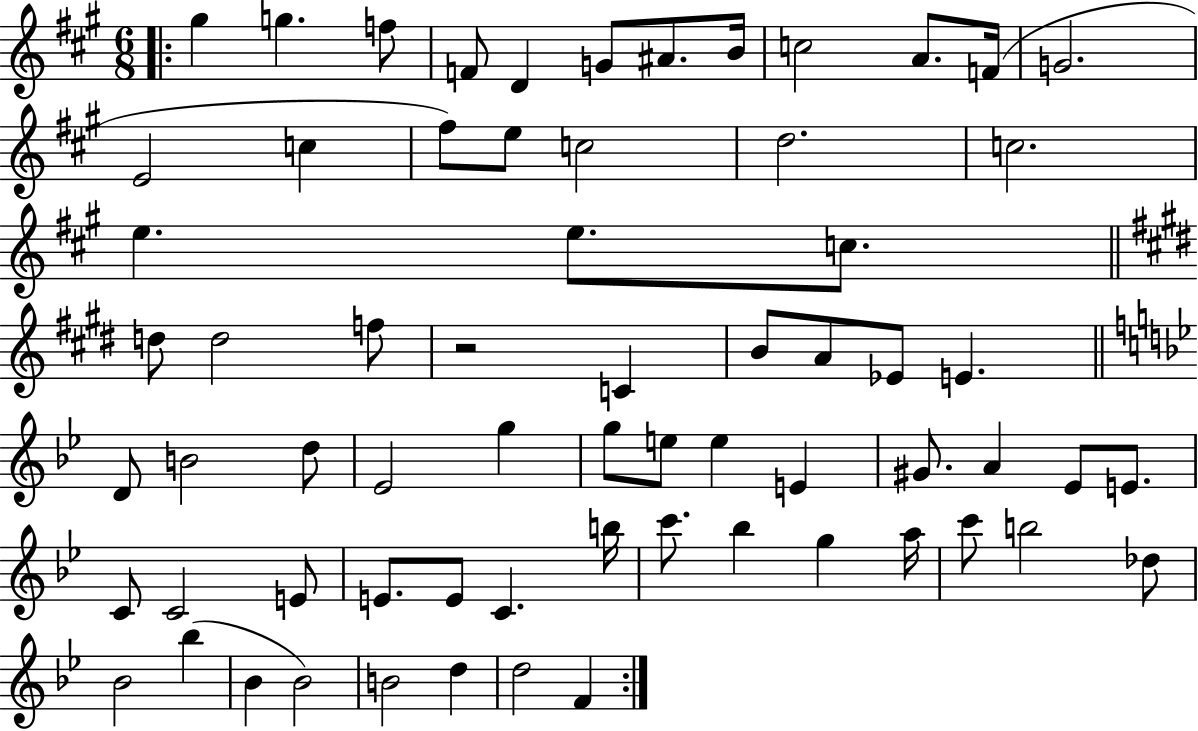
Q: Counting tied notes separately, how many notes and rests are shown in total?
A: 66